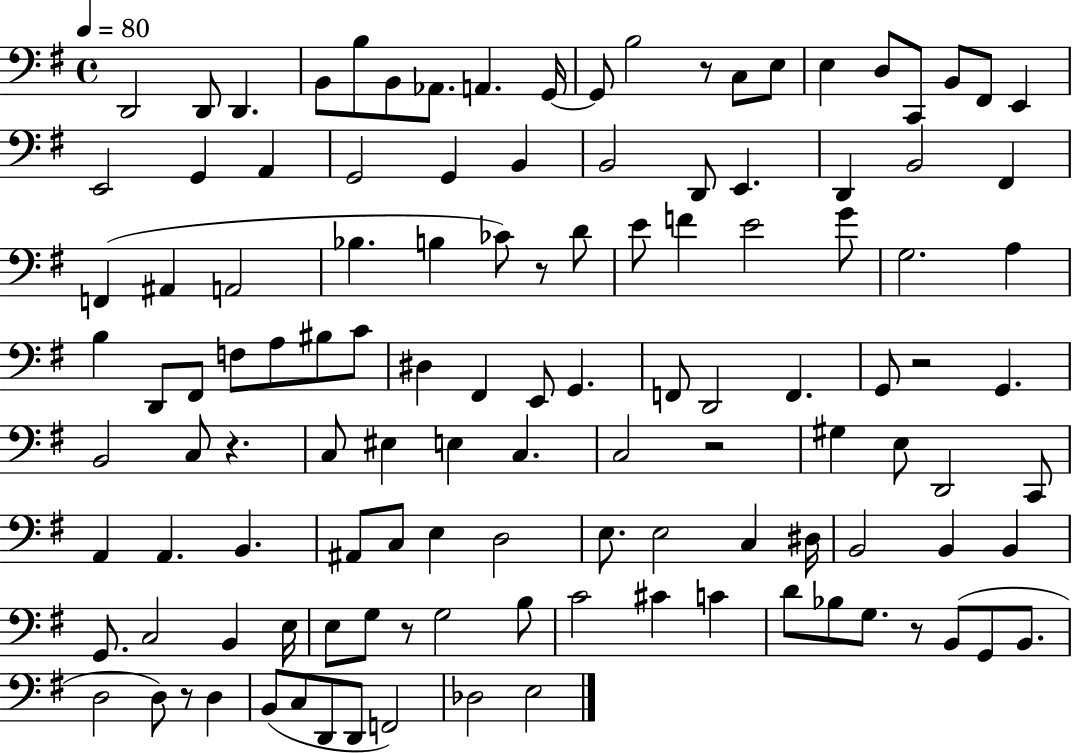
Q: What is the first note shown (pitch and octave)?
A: D2